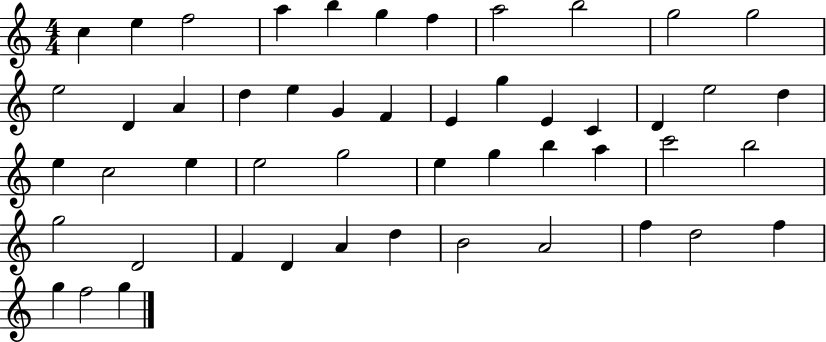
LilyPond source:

{
  \clef treble
  \numericTimeSignature
  \time 4/4
  \key c \major
  c''4 e''4 f''2 | a''4 b''4 g''4 f''4 | a''2 b''2 | g''2 g''2 | \break e''2 d'4 a'4 | d''4 e''4 g'4 f'4 | e'4 g''4 e'4 c'4 | d'4 e''2 d''4 | \break e''4 c''2 e''4 | e''2 g''2 | e''4 g''4 b''4 a''4 | c'''2 b''2 | \break g''2 d'2 | f'4 d'4 a'4 d''4 | b'2 a'2 | f''4 d''2 f''4 | \break g''4 f''2 g''4 | \bar "|."
}